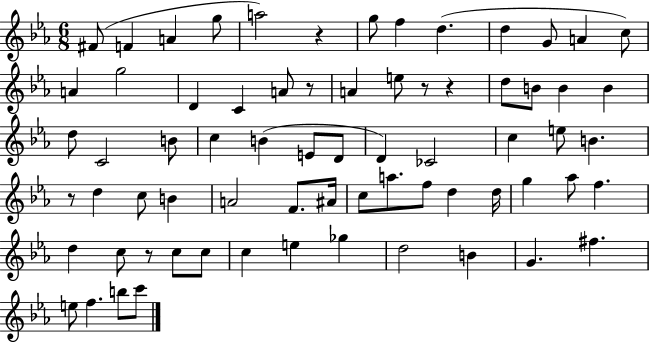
F#4/e F4/q A4/q G5/e A5/h R/q G5/e F5/q D5/q. D5/q G4/e A4/q C5/e A4/q G5/h D4/q C4/q A4/e R/e A4/q E5/e R/e R/q D5/e B4/e B4/q B4/q D5/e C4/h B4/e C5/q B4/q E4/e D4/e D4/q Cb4/h C5/q E5/e B4/q. R/e D5/q C5/e B4/q A4/h F4/e. A#4/s C5/e A5/e. F5/e D5/q D5/s G5/q Ab5/e F5/q. D5/q C5/e R/e C5/e C5/e C5/q E5/q Gb5/q D5/h B4/q G4/q. F#5/q. E5/e F5/q. B5/e C6/e